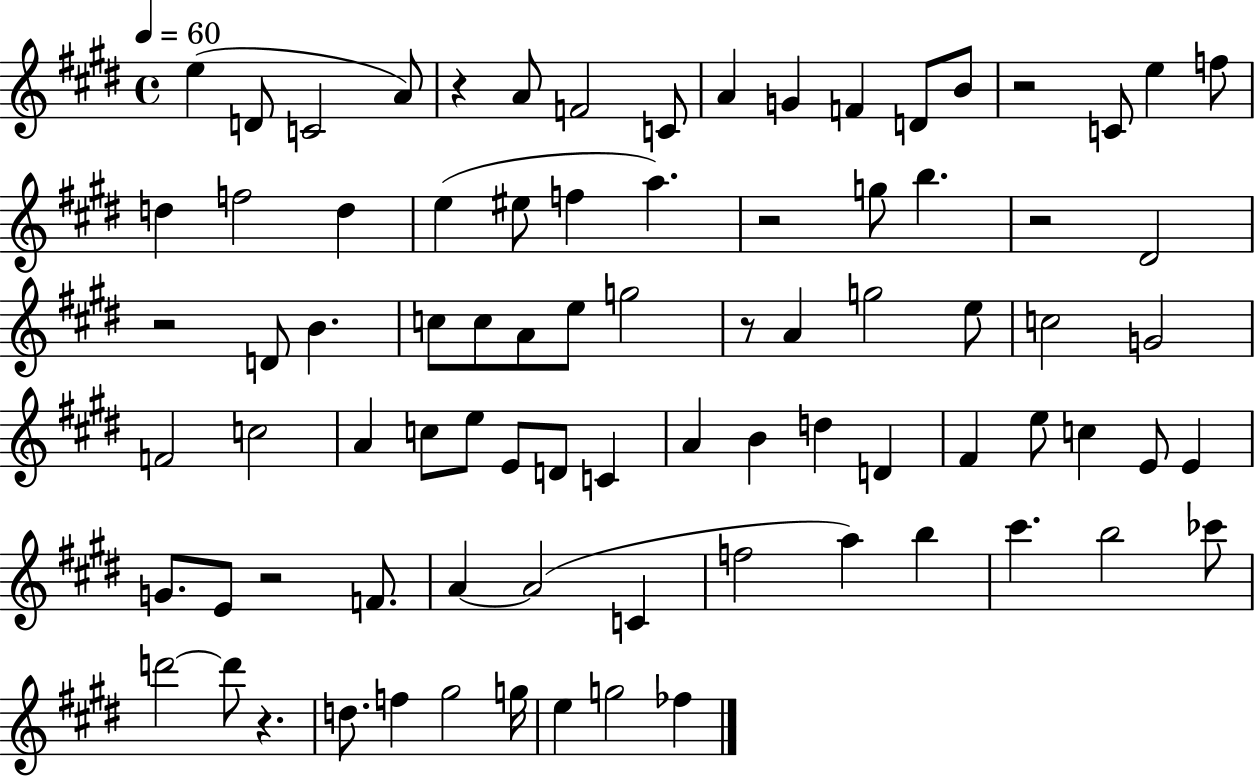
E5/q D4/e C4/h A4/e R/q A4/e F4/h C4/e A4/q G4/q F4/q D4/e B4/e R/h C4/e E5/q F5/e D5/q F5/h D5/q E5/q E#5/e F5/q A5/q. R/h G5/e B5/q. R/h D#4/h R/h D4/e B4/q. C5/e C5/e A4/e E5/e G5/h R/e A4/q G5/h E5/e C5/h G4/h F4/h C5/h A4/q C5/e E5/e E4/e D4/e C4/q A4/q B4/q D5/q D4/q F#4/q E5/e C5/q E4/e E4/q G4/e. E4/e R/h F4/e. A4/q A4/h C4/q F5/h A5/q B5/q C#6/q. B5/h Cb6/e D6/h D6/e R/q. D5/e. F5/q G#5/h G5/s E5/q G5/h Fb5/q